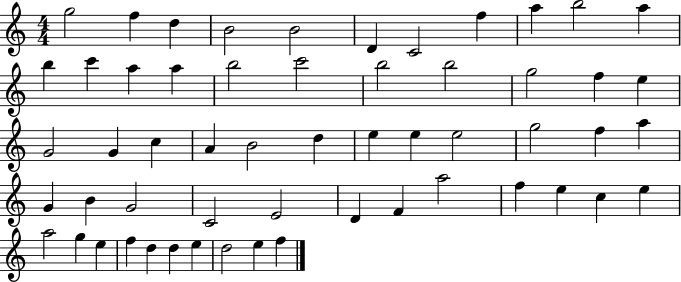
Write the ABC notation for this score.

X:1
T:
M:4/4
L:1/8
K:C
g4 f2 d2 | B4 B4 | D2 C4 f2 | a2 b4 a2 |
b2 c'2 a2 a2 | b4 c'4 | b4 b4 | g4 f2 e2 |
G4 G2 c2 | A2 B4 d2 | e2 e2 e4 | g4 f2 a2 |
G2 B2 G4 | C4 E4 | D2 F2 a4 | f2 e2 c2 e2 |
a4 g2 e2 | f2 d2 d2 e2 | d4 e2 f2 |]